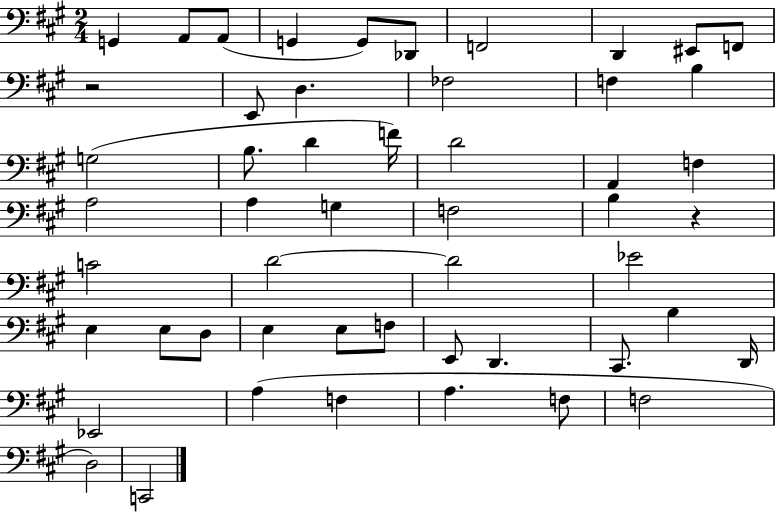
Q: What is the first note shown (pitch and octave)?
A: G2